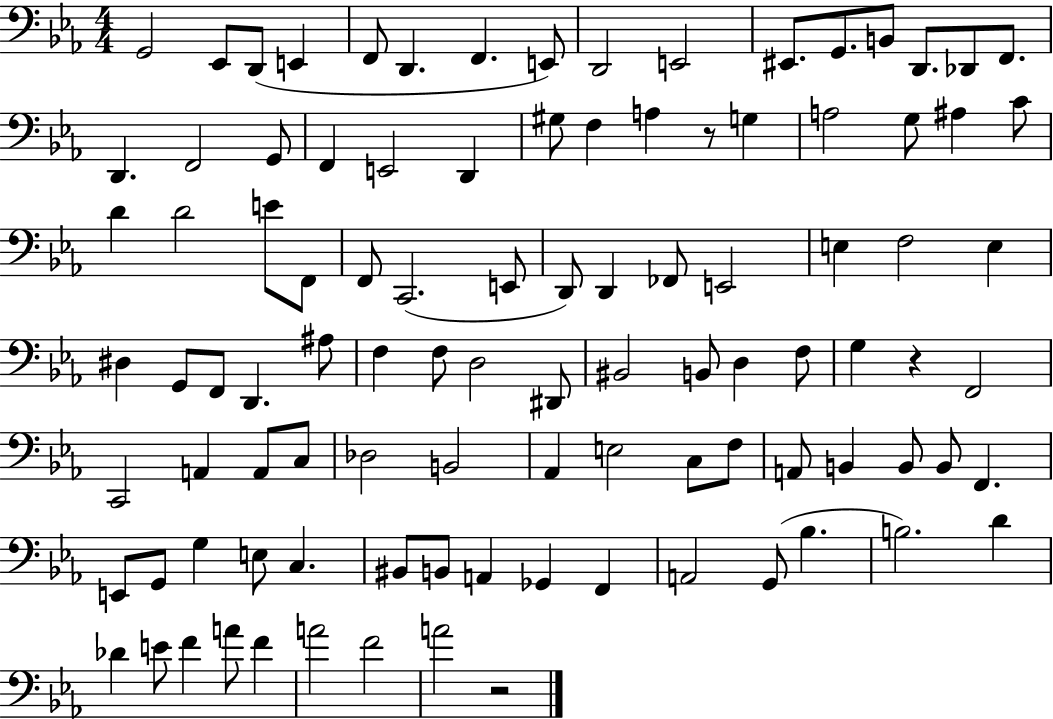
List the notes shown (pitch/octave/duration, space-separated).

G2/h Eb2/e D2/e E2/q F2/e D2/q. F2/q. E2/e D2/h E2/h E#2/e. G2/e. B2/e D2/e. Db2/e F2/e. D2/q. F2/h G2/e F2/q E2/h D2/q G#3/e F3/q A3/q R/e G3/q A3/h G3/e A#3/q C4/e D4/q D4/h E4/e F2/e F2/e C2/h. E2/e D2/e D2/q Fb2/e E2/h E3/q F3/h E3/q D#3/q G2/e F2/e D2/q. A#3/e F3/q F3/e D3/h D#2/e B#2/h B2/e D3/q F3/e G3/q R/q F2/h C2/h A2/q A2/e C3/e Db3/h B2/h Ab2/q E3/h C3/e F3/e A2/e B2/q B2/e B2/e F2/q. E2/e G2/e G3/q E3/e C3/q. B#2/e B2/e A2/q Gb2/q F2/q A2/h G2/e Bb3/q. B3/h. D4/q Db4/q E4/e F4/q A4/e F4/q A4/h F4/h A4/h R/h